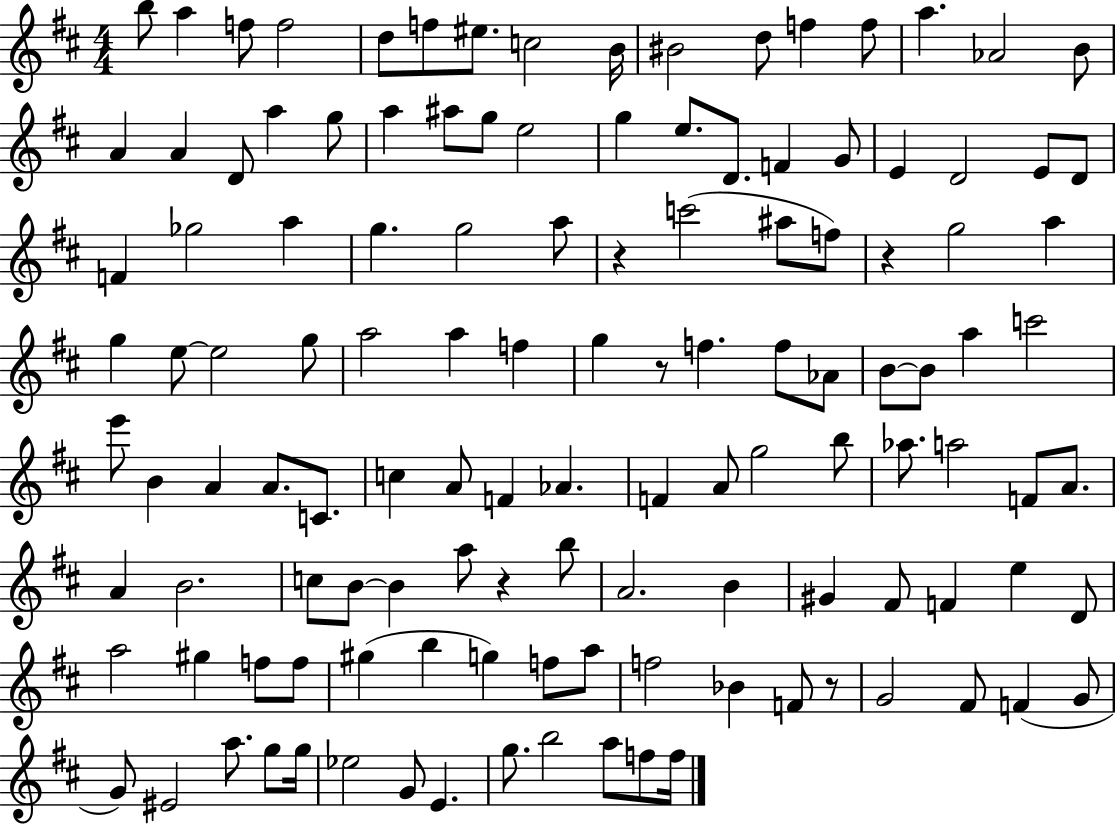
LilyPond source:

{
  \clef treble
  \numericTimeSignature
  \time 4/4
  \key d \major
  b''8 a''4 f''8 f''2 | d''8 f''8 eis''8. c''2 b'16 | bis'2 d''8 f''4 f''8 | a''4. aes'2 b'8 | \break a'4 a'4 d'8 a''4 g''8 | a''4 ais''8 g''8 e''2 | g''4 e''8. d'8. f'4 g'8 | e'4 d'2 e'8 d'8 | \break f'4 ges''2 a''4 | g''4. g''2 a''8 | r4 c'''2( ais''8 f''8) | r4 g''2 a''4 | \break g''4 e''8~ e''2 g''8 | a''2 a''4 f''4 | g''4 r8 f''4. f''8 aes'8 | b'8~ b'8 a''4 c'''2 | \break e'''8 b'4 a'4 a'8. c'8. | c''4 a'8 f'4 aes'4. | f'4 a'8 g''2 b''8 | aes''8. a''2 f'8 a'8. | \break a'4 b'2. | c''8 b'8~ b'4 a''8 r4 b''8 | a'2. b'4 | gis'4 fis'8 f'4 e''4 d'8 | \break a''2 gis''4 f''8 f''8 | gis''4( b''4 g''4) f''8 a''8 | f''2 bes'4 f'8 r8 | g'2 fis'8 f'4( g'8 | \break g'8) eis'2 a''8. g''8 g''16 | ees''2 g'8 e'4. | g''8. b''2 a''8 f''8 f''16 | \bar "|."
}